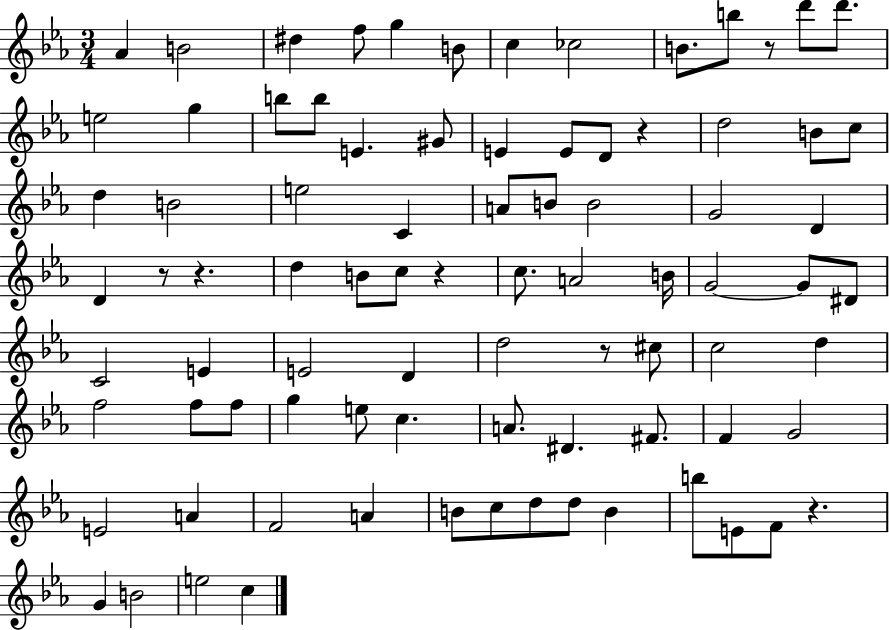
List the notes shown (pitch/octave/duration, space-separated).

Ab4/q B4/h D#5/q F5/e G5/q B4/e C5/q Cb5/h B4/e. B5/e R/e D6/e D6/e. E5/h G5/q B5/e B5/e E4/q. G#4/e E4/q E4/e D4/e R/q D5/h B4/e C5/e D5/q B4/h E5/h C4/q A4/e B4/e B4/h G4/h D4/q D4/q R/e R/q. D5/q B4/e C5/e R/q C5/e. A4/h B4/s G4/h G4/e D#4/e C4/h E4/q E4/h D4/q D5/h R/e C#5/e C5/h D5/q F5/h F5/e F5/e G5/q E5/e C5/q. A4/e. D#4/q. F#4/e. F4/q G4/h E4/h A4/q F4/h A4/q B4/e C5/e D5/e D5/e B4/q B5/e E4/e F4/e R/q. G4/q B4/h E5/h C5/q